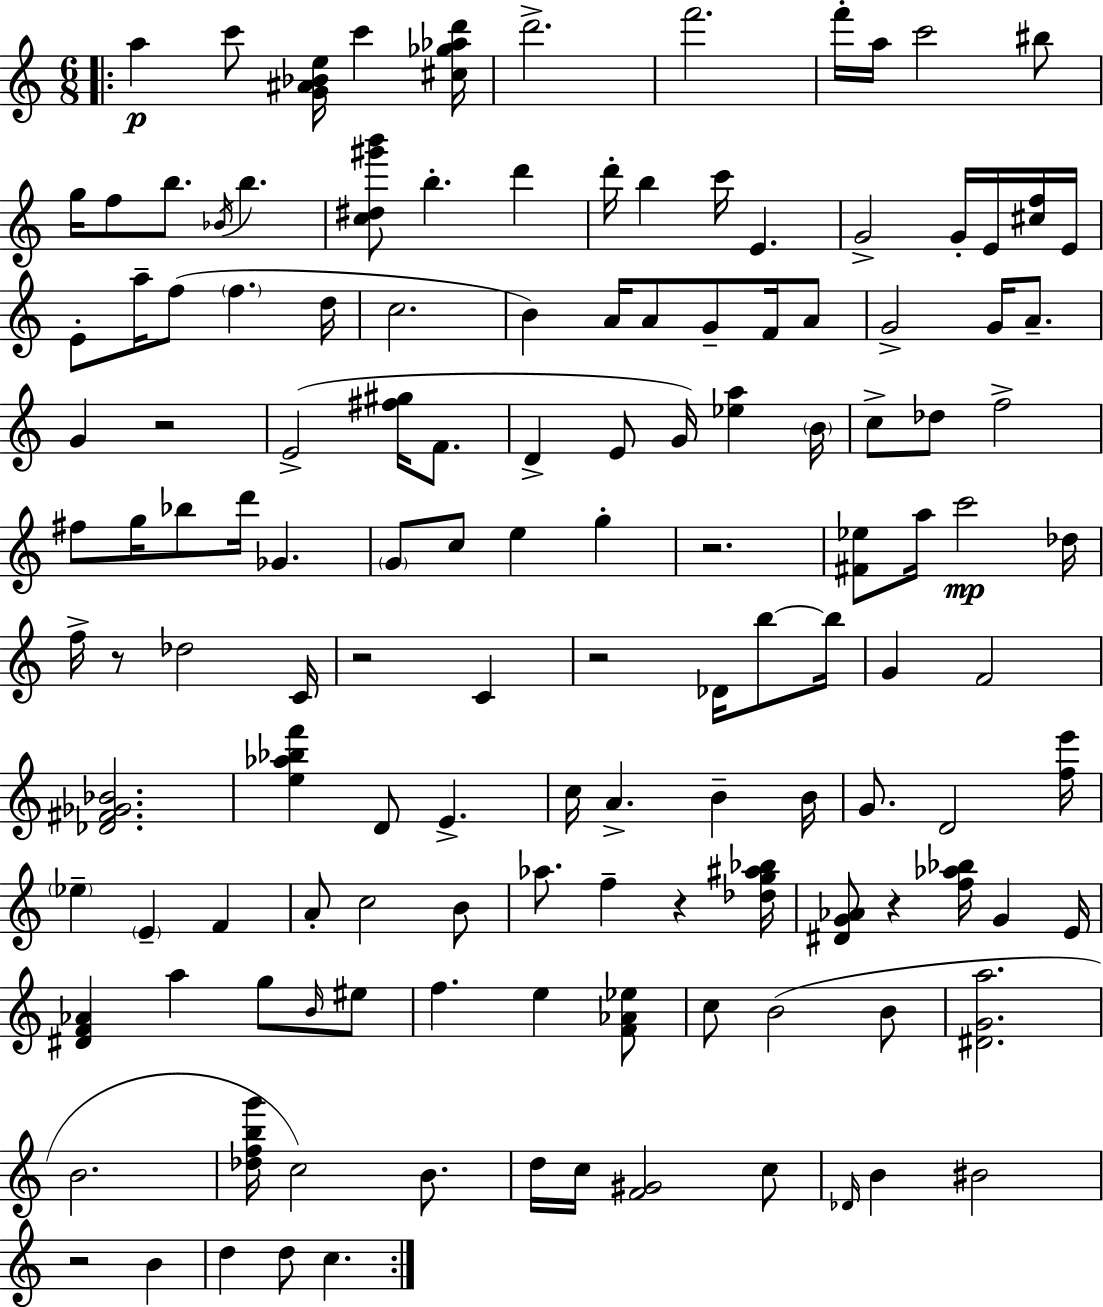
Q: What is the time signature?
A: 6/8